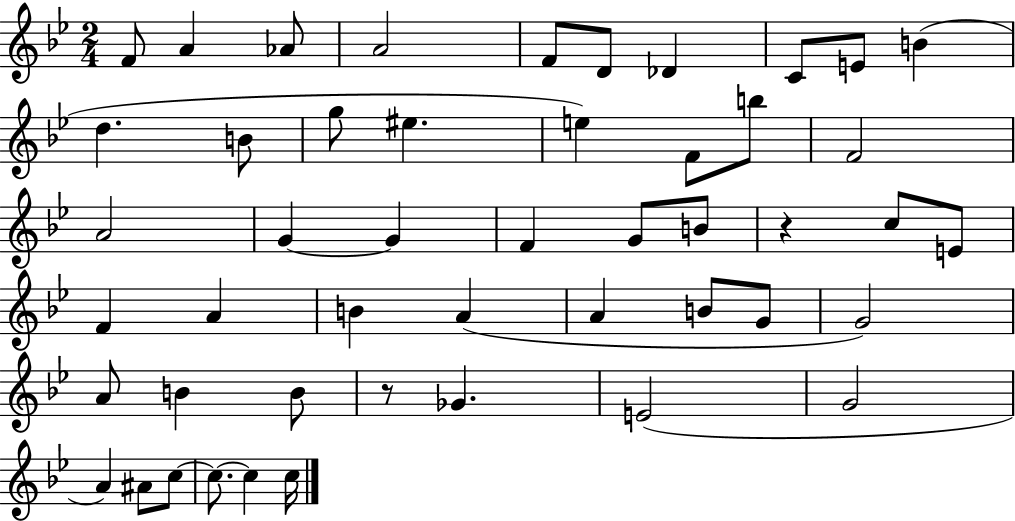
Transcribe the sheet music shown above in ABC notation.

X:1
T:
M:2/4
L:1/8
K:Bb
F A2 _A | A4 | F D _D2 | C =E (=B2 |
d3 =B | g ^e3 | =e2) F =b | F4 |
A4 | G2- G2 | F2 G =B | z2 c =E |
F2 A2 | =B2 (A2 | A2 =B G | G4) |
A =B2 =B | z _G3 | (=E4 | G4 |
A2) ^A c- | c3/2- c2 c/2 |]